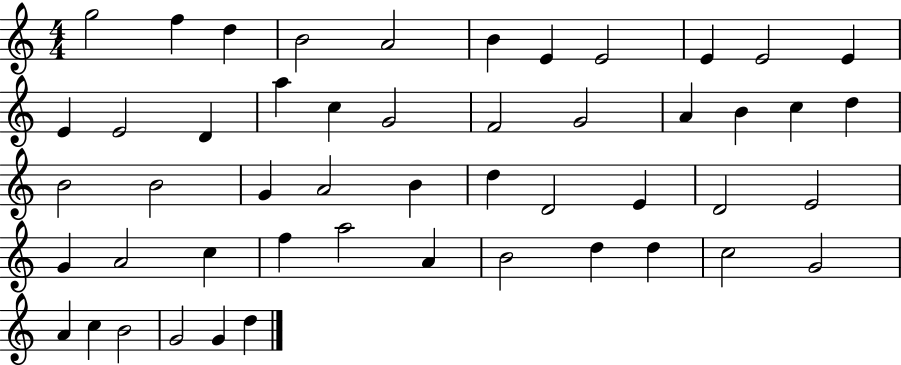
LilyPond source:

{
  \clef treble
  \numericTimeSignature
  \time 4/4
  \key c \major
  g''2 f''4 d''4 | b'2 a'2 | b'4 e'4 e'2 | e'4 e'2 e'4 | \break e'4 e'2 d'4 | a''4 c''4 g'2 | f'2 g'2 | a'4 b'4 c''4 d''4 | \break b'2 b'2 | g'4 a'2 b'4 | d''4 d'2 e'4 | d'2 e'2 | \break g'4 a'2 c''4 | f''4 a''2 a'4 | b'2 d''4 d''4 | c''2 g'2 | \break a'4 c''4 b'2 | g'2 g'4 d''4 | \bar "|."
}